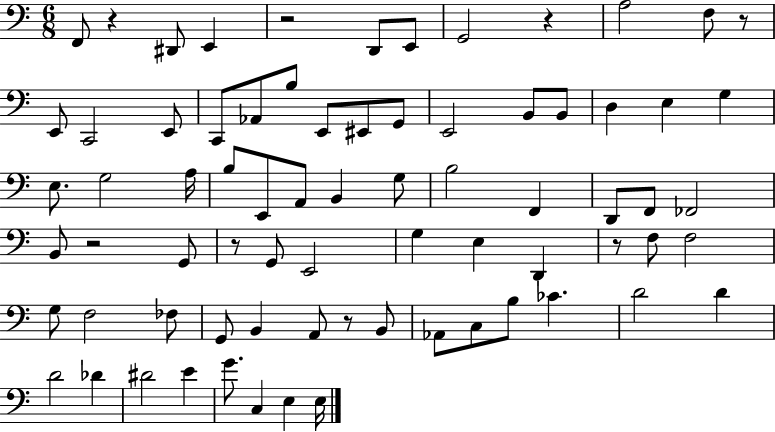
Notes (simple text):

F2/e R/q D#2/e E2/q R/h D2/e E2/e G2/h R/q A3/h F3/e R/e E2/e C2/h E2/e C2/e Ab2/e B3/e E2/e E#2/e G2/e E2/h B2/e B2/e D3/q E3/q G3/q E3/e. G3/h A3/s B3/e E2/e A2/e B2/q G3/e B3/h F2/q D2/e F2/e Fb2/h B2/e R/h G2/e R/e G2/e E2/h G3/q E3/q D2/q R/e F3/e F3/h G3/e F3/h Fb3/e G2/e B2/q A2/e R/e B2/e Ab2/e C3/e B3/e Cb4/q. D4/h D4/q D4/h Db4/q D#4/h E4/q G4/e. C3/q E3/q E3/s